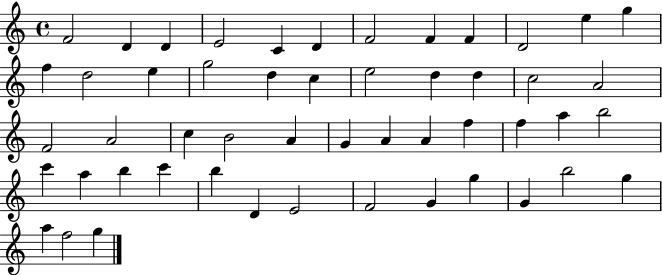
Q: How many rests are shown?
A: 0